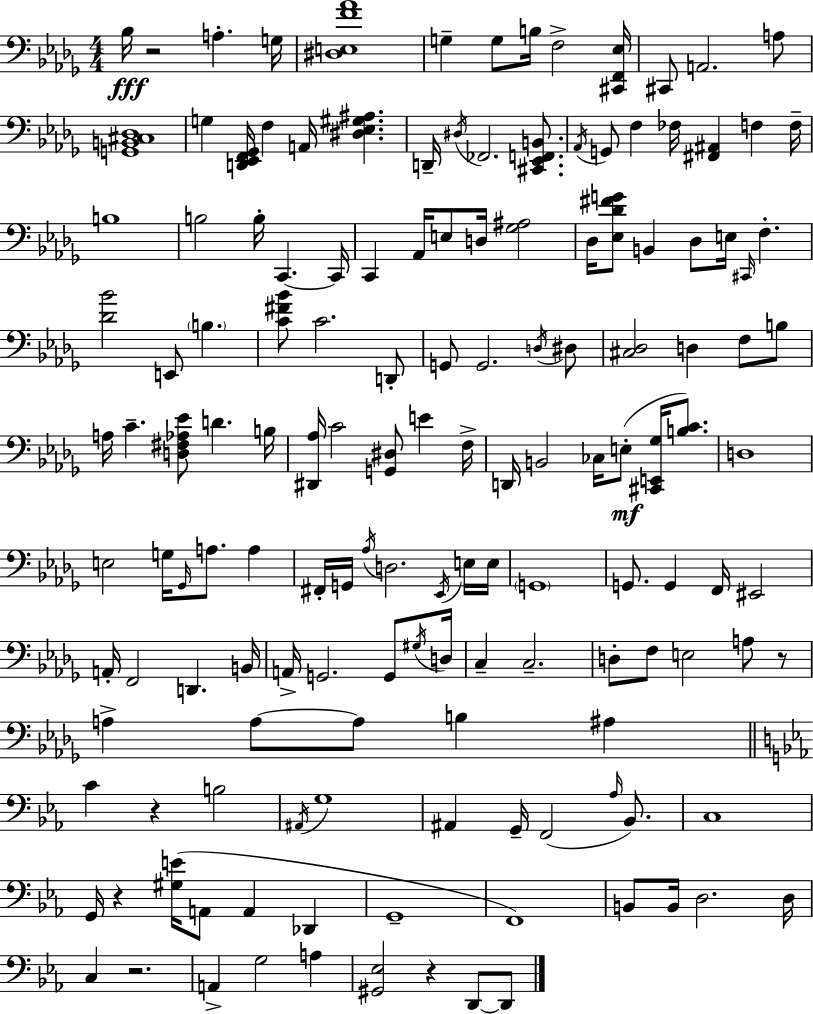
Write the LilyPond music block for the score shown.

{
  \clef bass
  \numericTimeSignature
  \time 4/4
  \key bes \minor
  bes16\fff r2 a4.-. g16 | <dis e f' aes'>1 | g4-- g8 b16 f2-> <cis, f, ees>16 | cis,8 a,2. a8 | \break <g, b, cis des>1 | g4 <d, ees, f, ges,>16 f4 a,16 <dis ees gis ais>4. | d,16-- \acciaccatura { dis16 } fes,2. <cis, ees, f, b,>8. | \acciaccatura { aes,16 } g,8 f4 fes16 <fis, ais,>4 f4 f16-- | \break b1 | b2 b16-. c,4.~ c,16 | c,4 aes,16 e8 d16 <ges ais>2 | des16 <ees des' fis' g'>8 b,4 des8 e16 \grace { cis,16 } f4.-. | \break <des' bes'>2 e,8 \parenthesize b4. | <c' fis' bes'>8 c'2. d,8-. | g,8 g,2. \acciaccatura { d16 } dis8 | <cis des>2 d4 f8 b8 | \break a16 c'4.-- <d fis aes ees'>8 d'4. b16 | <dis, aes>16 c'2 <g, dis>8 e'4 f16-> | d,16 b,2 ces16 e8-.(\mf <cis, e, ges>16 <b c'>8.) | d1 | \break e2 g16 \grace { ges,16 } a8. a4 | fis,16-. g,16 \acciaccatura { aes16 } d2. \acciaccatura { ees,16 } e16 e16 | \parenthesize g,1 | g,8. g,4 f,16 eis,2 | \break a,16-. f,2 d,4. b,16 | a,16-> g,2. g,8 \acciaccatura { gis16 } d16 | c4-- c2.-- | d8-. f8 e2 a8 r8 | \break a4-> a8~ a8 b4 ais4 | \bar "||" \break \key ees \major c'4 r4 b2 | \acciaccatura { ais,16 } g1 | ais,4 g,16-- f,2( \grace { aes16 } bes,8.) | c1 | \break g,16 r4 <gis e'>16( a,8 a,4 des,4 | g,1-- | f,1) | b,8 b,16 d2. d16 | \break c4 r2. | a,4-> g2 a4 | <gis, ees>2 r4 d,8~ d,8 | \bar "|."
}